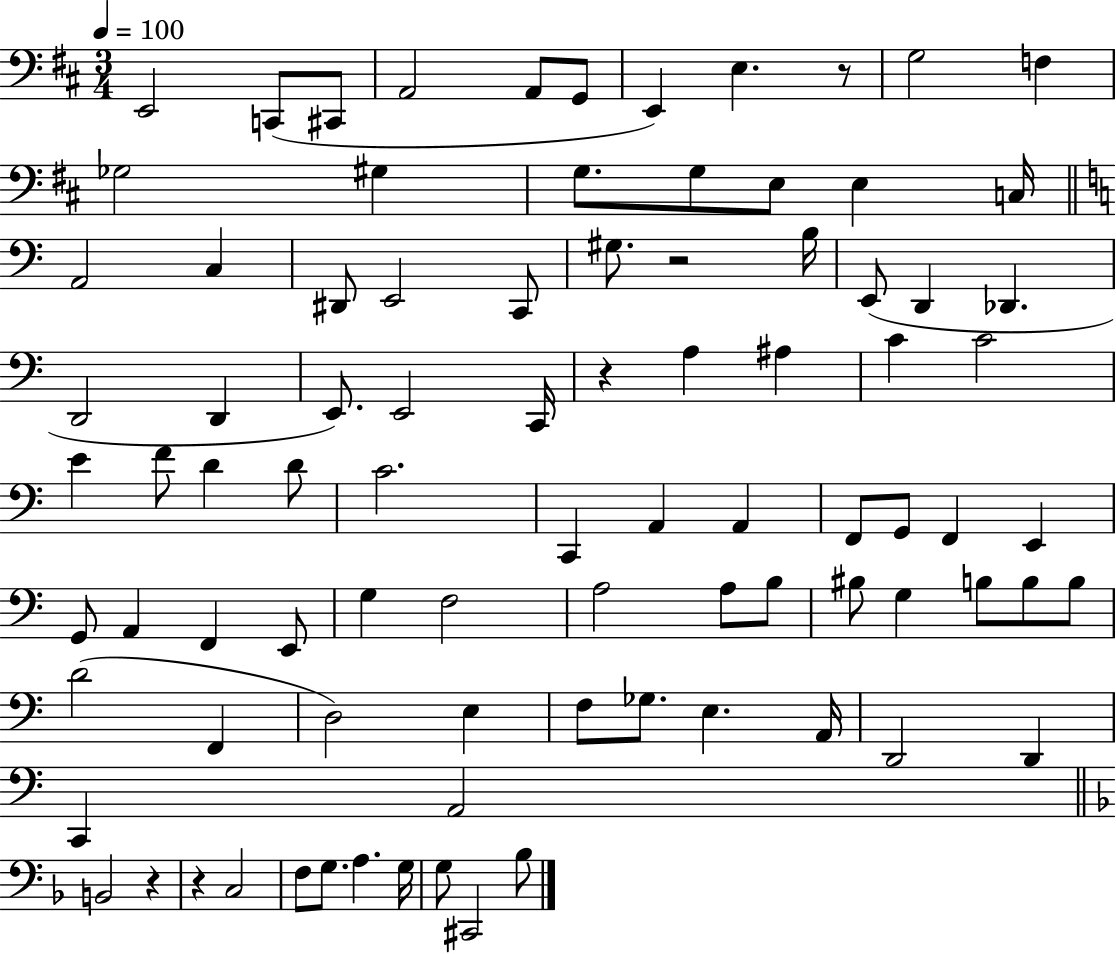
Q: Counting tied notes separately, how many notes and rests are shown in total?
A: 88